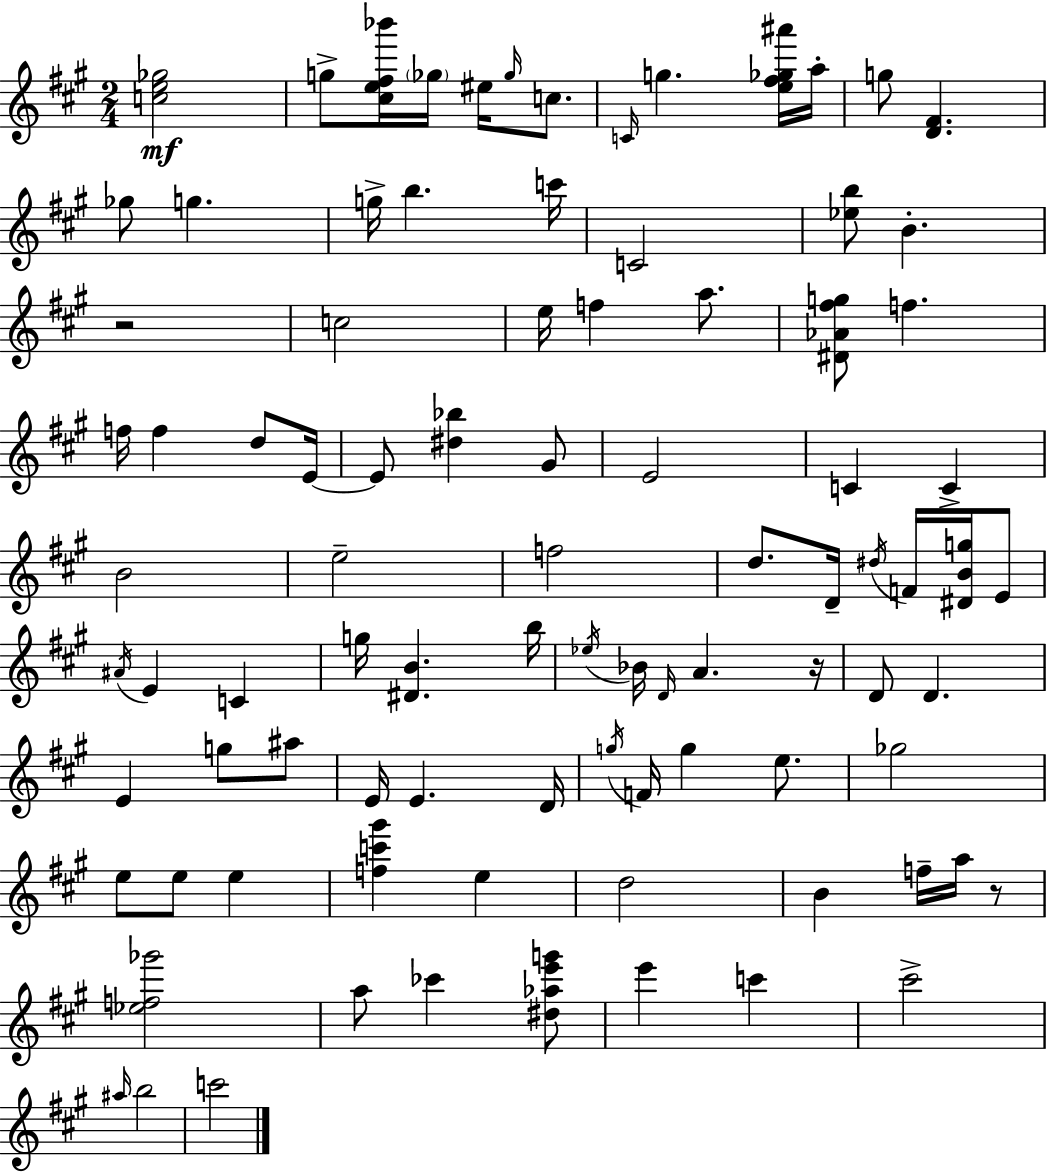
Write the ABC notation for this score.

X:1
T:
M:2/4
L:1/8
K:A
!mf![=ce_g]4 | !accent!=g [cef_b']/2 _g/2 ^e/2 {_g/2} =c3/2 | {=C/2} =g3 [ef_g^a']/2 .=a/2 | =g [DF]3 |
_g =g3 | !accent!=g/2 b3 =c'/2 | =C4 | [_eb] .B3 |
z4 | =c4 | e/2 =f2 a3/2 | [^D_Af=g] =f3 |
=f/2 =f2 d E/2- | E [^d_b]2 G | E4 | =C2 !accent!=C2 |
B4 | !tenuto!e4 | =f4 | d3/2 !tenuto!D/2 {/^d/2} =F/2 [^DB=g]/2 E |
{/^A/2} E2 =C2 | =g/2 [^DB]3 b/2 | {/_e/2} _B/2 {D/2} A3 z/2 | D D3 |
E2 =g ^a | E/2 E3 D/2 | {/=g/2} =F/2 =g2 e3/2 | _g4 |
e e e2 | [=f=c'g']2 e2 | d4 | B2 !tenuto!=f/2 a/2 z |
[_e=f_g']4 | a _c'2 [^d_ae'=g'] | e'2 =c'2 | !accent!c'4 |
{^a/2} b4 | =c'4 |]